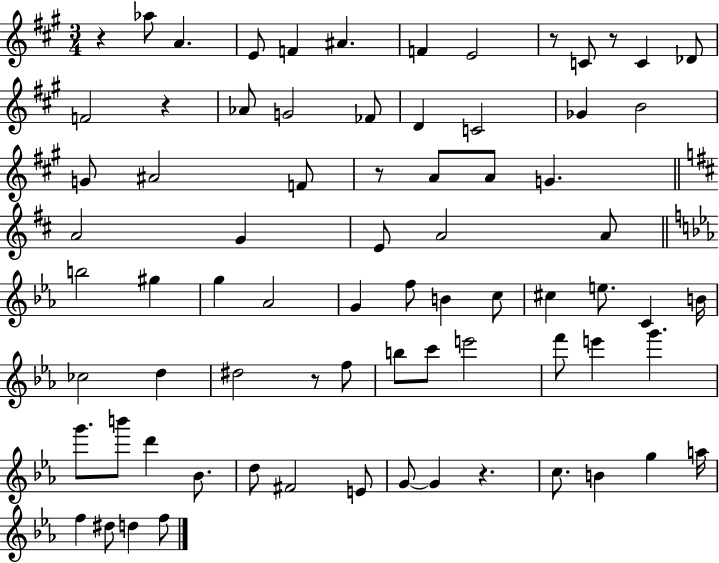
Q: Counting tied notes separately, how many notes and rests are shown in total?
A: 75